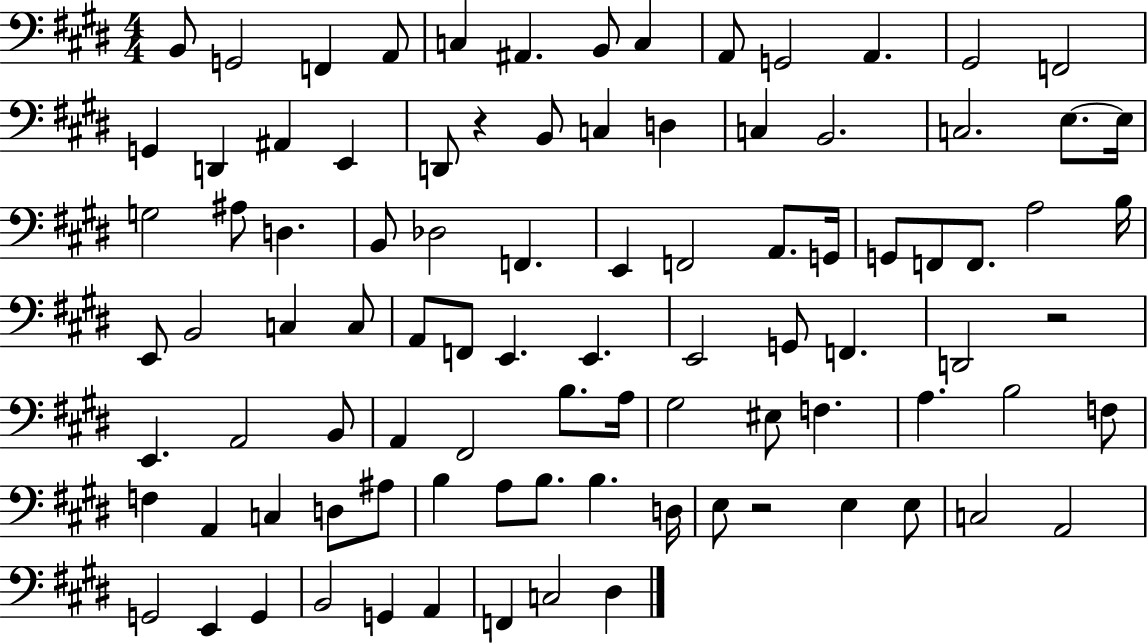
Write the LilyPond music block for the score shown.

{
  \clef bass
  \numericTimeSignature
  \time 4/4
  \key e \major
  b,8 g,2 f,4 a,8 | c4 ais,4. b,8 c4 | a,8 g,2 a,4. | gis,2 f,2 | \break g,4 d,4 ais,4 e,4 | d,8 r4 b,8 c4 d4 | c4 b,2. | c2. e8.~ e16 | \break g2 ais8 d4. | b,8 des2 f,4. | e,4 f,2 a,8. g,16 | g,8 f,8 f,8. a2 b16 | \break e,8 b,2 c4 c8 | a,8 f,8 e,4. e,4. | e,2 g,8 f,4. | d,2 r2 | \break e,4. a,2 b,8 | a,4 fis,2 b8. a16 | gis2 eis8 f4. | a4. b2 f8 | \break f4 a,4 c4 d8 ais8 | b4 a8 b8. b4. d16 | e8 r2 e4 e8 | c2 a,2 | \break g,2 e,4 g,4 | b,2 g,4 a,4 | f,4 c2 dis4 | \bar "|."
}